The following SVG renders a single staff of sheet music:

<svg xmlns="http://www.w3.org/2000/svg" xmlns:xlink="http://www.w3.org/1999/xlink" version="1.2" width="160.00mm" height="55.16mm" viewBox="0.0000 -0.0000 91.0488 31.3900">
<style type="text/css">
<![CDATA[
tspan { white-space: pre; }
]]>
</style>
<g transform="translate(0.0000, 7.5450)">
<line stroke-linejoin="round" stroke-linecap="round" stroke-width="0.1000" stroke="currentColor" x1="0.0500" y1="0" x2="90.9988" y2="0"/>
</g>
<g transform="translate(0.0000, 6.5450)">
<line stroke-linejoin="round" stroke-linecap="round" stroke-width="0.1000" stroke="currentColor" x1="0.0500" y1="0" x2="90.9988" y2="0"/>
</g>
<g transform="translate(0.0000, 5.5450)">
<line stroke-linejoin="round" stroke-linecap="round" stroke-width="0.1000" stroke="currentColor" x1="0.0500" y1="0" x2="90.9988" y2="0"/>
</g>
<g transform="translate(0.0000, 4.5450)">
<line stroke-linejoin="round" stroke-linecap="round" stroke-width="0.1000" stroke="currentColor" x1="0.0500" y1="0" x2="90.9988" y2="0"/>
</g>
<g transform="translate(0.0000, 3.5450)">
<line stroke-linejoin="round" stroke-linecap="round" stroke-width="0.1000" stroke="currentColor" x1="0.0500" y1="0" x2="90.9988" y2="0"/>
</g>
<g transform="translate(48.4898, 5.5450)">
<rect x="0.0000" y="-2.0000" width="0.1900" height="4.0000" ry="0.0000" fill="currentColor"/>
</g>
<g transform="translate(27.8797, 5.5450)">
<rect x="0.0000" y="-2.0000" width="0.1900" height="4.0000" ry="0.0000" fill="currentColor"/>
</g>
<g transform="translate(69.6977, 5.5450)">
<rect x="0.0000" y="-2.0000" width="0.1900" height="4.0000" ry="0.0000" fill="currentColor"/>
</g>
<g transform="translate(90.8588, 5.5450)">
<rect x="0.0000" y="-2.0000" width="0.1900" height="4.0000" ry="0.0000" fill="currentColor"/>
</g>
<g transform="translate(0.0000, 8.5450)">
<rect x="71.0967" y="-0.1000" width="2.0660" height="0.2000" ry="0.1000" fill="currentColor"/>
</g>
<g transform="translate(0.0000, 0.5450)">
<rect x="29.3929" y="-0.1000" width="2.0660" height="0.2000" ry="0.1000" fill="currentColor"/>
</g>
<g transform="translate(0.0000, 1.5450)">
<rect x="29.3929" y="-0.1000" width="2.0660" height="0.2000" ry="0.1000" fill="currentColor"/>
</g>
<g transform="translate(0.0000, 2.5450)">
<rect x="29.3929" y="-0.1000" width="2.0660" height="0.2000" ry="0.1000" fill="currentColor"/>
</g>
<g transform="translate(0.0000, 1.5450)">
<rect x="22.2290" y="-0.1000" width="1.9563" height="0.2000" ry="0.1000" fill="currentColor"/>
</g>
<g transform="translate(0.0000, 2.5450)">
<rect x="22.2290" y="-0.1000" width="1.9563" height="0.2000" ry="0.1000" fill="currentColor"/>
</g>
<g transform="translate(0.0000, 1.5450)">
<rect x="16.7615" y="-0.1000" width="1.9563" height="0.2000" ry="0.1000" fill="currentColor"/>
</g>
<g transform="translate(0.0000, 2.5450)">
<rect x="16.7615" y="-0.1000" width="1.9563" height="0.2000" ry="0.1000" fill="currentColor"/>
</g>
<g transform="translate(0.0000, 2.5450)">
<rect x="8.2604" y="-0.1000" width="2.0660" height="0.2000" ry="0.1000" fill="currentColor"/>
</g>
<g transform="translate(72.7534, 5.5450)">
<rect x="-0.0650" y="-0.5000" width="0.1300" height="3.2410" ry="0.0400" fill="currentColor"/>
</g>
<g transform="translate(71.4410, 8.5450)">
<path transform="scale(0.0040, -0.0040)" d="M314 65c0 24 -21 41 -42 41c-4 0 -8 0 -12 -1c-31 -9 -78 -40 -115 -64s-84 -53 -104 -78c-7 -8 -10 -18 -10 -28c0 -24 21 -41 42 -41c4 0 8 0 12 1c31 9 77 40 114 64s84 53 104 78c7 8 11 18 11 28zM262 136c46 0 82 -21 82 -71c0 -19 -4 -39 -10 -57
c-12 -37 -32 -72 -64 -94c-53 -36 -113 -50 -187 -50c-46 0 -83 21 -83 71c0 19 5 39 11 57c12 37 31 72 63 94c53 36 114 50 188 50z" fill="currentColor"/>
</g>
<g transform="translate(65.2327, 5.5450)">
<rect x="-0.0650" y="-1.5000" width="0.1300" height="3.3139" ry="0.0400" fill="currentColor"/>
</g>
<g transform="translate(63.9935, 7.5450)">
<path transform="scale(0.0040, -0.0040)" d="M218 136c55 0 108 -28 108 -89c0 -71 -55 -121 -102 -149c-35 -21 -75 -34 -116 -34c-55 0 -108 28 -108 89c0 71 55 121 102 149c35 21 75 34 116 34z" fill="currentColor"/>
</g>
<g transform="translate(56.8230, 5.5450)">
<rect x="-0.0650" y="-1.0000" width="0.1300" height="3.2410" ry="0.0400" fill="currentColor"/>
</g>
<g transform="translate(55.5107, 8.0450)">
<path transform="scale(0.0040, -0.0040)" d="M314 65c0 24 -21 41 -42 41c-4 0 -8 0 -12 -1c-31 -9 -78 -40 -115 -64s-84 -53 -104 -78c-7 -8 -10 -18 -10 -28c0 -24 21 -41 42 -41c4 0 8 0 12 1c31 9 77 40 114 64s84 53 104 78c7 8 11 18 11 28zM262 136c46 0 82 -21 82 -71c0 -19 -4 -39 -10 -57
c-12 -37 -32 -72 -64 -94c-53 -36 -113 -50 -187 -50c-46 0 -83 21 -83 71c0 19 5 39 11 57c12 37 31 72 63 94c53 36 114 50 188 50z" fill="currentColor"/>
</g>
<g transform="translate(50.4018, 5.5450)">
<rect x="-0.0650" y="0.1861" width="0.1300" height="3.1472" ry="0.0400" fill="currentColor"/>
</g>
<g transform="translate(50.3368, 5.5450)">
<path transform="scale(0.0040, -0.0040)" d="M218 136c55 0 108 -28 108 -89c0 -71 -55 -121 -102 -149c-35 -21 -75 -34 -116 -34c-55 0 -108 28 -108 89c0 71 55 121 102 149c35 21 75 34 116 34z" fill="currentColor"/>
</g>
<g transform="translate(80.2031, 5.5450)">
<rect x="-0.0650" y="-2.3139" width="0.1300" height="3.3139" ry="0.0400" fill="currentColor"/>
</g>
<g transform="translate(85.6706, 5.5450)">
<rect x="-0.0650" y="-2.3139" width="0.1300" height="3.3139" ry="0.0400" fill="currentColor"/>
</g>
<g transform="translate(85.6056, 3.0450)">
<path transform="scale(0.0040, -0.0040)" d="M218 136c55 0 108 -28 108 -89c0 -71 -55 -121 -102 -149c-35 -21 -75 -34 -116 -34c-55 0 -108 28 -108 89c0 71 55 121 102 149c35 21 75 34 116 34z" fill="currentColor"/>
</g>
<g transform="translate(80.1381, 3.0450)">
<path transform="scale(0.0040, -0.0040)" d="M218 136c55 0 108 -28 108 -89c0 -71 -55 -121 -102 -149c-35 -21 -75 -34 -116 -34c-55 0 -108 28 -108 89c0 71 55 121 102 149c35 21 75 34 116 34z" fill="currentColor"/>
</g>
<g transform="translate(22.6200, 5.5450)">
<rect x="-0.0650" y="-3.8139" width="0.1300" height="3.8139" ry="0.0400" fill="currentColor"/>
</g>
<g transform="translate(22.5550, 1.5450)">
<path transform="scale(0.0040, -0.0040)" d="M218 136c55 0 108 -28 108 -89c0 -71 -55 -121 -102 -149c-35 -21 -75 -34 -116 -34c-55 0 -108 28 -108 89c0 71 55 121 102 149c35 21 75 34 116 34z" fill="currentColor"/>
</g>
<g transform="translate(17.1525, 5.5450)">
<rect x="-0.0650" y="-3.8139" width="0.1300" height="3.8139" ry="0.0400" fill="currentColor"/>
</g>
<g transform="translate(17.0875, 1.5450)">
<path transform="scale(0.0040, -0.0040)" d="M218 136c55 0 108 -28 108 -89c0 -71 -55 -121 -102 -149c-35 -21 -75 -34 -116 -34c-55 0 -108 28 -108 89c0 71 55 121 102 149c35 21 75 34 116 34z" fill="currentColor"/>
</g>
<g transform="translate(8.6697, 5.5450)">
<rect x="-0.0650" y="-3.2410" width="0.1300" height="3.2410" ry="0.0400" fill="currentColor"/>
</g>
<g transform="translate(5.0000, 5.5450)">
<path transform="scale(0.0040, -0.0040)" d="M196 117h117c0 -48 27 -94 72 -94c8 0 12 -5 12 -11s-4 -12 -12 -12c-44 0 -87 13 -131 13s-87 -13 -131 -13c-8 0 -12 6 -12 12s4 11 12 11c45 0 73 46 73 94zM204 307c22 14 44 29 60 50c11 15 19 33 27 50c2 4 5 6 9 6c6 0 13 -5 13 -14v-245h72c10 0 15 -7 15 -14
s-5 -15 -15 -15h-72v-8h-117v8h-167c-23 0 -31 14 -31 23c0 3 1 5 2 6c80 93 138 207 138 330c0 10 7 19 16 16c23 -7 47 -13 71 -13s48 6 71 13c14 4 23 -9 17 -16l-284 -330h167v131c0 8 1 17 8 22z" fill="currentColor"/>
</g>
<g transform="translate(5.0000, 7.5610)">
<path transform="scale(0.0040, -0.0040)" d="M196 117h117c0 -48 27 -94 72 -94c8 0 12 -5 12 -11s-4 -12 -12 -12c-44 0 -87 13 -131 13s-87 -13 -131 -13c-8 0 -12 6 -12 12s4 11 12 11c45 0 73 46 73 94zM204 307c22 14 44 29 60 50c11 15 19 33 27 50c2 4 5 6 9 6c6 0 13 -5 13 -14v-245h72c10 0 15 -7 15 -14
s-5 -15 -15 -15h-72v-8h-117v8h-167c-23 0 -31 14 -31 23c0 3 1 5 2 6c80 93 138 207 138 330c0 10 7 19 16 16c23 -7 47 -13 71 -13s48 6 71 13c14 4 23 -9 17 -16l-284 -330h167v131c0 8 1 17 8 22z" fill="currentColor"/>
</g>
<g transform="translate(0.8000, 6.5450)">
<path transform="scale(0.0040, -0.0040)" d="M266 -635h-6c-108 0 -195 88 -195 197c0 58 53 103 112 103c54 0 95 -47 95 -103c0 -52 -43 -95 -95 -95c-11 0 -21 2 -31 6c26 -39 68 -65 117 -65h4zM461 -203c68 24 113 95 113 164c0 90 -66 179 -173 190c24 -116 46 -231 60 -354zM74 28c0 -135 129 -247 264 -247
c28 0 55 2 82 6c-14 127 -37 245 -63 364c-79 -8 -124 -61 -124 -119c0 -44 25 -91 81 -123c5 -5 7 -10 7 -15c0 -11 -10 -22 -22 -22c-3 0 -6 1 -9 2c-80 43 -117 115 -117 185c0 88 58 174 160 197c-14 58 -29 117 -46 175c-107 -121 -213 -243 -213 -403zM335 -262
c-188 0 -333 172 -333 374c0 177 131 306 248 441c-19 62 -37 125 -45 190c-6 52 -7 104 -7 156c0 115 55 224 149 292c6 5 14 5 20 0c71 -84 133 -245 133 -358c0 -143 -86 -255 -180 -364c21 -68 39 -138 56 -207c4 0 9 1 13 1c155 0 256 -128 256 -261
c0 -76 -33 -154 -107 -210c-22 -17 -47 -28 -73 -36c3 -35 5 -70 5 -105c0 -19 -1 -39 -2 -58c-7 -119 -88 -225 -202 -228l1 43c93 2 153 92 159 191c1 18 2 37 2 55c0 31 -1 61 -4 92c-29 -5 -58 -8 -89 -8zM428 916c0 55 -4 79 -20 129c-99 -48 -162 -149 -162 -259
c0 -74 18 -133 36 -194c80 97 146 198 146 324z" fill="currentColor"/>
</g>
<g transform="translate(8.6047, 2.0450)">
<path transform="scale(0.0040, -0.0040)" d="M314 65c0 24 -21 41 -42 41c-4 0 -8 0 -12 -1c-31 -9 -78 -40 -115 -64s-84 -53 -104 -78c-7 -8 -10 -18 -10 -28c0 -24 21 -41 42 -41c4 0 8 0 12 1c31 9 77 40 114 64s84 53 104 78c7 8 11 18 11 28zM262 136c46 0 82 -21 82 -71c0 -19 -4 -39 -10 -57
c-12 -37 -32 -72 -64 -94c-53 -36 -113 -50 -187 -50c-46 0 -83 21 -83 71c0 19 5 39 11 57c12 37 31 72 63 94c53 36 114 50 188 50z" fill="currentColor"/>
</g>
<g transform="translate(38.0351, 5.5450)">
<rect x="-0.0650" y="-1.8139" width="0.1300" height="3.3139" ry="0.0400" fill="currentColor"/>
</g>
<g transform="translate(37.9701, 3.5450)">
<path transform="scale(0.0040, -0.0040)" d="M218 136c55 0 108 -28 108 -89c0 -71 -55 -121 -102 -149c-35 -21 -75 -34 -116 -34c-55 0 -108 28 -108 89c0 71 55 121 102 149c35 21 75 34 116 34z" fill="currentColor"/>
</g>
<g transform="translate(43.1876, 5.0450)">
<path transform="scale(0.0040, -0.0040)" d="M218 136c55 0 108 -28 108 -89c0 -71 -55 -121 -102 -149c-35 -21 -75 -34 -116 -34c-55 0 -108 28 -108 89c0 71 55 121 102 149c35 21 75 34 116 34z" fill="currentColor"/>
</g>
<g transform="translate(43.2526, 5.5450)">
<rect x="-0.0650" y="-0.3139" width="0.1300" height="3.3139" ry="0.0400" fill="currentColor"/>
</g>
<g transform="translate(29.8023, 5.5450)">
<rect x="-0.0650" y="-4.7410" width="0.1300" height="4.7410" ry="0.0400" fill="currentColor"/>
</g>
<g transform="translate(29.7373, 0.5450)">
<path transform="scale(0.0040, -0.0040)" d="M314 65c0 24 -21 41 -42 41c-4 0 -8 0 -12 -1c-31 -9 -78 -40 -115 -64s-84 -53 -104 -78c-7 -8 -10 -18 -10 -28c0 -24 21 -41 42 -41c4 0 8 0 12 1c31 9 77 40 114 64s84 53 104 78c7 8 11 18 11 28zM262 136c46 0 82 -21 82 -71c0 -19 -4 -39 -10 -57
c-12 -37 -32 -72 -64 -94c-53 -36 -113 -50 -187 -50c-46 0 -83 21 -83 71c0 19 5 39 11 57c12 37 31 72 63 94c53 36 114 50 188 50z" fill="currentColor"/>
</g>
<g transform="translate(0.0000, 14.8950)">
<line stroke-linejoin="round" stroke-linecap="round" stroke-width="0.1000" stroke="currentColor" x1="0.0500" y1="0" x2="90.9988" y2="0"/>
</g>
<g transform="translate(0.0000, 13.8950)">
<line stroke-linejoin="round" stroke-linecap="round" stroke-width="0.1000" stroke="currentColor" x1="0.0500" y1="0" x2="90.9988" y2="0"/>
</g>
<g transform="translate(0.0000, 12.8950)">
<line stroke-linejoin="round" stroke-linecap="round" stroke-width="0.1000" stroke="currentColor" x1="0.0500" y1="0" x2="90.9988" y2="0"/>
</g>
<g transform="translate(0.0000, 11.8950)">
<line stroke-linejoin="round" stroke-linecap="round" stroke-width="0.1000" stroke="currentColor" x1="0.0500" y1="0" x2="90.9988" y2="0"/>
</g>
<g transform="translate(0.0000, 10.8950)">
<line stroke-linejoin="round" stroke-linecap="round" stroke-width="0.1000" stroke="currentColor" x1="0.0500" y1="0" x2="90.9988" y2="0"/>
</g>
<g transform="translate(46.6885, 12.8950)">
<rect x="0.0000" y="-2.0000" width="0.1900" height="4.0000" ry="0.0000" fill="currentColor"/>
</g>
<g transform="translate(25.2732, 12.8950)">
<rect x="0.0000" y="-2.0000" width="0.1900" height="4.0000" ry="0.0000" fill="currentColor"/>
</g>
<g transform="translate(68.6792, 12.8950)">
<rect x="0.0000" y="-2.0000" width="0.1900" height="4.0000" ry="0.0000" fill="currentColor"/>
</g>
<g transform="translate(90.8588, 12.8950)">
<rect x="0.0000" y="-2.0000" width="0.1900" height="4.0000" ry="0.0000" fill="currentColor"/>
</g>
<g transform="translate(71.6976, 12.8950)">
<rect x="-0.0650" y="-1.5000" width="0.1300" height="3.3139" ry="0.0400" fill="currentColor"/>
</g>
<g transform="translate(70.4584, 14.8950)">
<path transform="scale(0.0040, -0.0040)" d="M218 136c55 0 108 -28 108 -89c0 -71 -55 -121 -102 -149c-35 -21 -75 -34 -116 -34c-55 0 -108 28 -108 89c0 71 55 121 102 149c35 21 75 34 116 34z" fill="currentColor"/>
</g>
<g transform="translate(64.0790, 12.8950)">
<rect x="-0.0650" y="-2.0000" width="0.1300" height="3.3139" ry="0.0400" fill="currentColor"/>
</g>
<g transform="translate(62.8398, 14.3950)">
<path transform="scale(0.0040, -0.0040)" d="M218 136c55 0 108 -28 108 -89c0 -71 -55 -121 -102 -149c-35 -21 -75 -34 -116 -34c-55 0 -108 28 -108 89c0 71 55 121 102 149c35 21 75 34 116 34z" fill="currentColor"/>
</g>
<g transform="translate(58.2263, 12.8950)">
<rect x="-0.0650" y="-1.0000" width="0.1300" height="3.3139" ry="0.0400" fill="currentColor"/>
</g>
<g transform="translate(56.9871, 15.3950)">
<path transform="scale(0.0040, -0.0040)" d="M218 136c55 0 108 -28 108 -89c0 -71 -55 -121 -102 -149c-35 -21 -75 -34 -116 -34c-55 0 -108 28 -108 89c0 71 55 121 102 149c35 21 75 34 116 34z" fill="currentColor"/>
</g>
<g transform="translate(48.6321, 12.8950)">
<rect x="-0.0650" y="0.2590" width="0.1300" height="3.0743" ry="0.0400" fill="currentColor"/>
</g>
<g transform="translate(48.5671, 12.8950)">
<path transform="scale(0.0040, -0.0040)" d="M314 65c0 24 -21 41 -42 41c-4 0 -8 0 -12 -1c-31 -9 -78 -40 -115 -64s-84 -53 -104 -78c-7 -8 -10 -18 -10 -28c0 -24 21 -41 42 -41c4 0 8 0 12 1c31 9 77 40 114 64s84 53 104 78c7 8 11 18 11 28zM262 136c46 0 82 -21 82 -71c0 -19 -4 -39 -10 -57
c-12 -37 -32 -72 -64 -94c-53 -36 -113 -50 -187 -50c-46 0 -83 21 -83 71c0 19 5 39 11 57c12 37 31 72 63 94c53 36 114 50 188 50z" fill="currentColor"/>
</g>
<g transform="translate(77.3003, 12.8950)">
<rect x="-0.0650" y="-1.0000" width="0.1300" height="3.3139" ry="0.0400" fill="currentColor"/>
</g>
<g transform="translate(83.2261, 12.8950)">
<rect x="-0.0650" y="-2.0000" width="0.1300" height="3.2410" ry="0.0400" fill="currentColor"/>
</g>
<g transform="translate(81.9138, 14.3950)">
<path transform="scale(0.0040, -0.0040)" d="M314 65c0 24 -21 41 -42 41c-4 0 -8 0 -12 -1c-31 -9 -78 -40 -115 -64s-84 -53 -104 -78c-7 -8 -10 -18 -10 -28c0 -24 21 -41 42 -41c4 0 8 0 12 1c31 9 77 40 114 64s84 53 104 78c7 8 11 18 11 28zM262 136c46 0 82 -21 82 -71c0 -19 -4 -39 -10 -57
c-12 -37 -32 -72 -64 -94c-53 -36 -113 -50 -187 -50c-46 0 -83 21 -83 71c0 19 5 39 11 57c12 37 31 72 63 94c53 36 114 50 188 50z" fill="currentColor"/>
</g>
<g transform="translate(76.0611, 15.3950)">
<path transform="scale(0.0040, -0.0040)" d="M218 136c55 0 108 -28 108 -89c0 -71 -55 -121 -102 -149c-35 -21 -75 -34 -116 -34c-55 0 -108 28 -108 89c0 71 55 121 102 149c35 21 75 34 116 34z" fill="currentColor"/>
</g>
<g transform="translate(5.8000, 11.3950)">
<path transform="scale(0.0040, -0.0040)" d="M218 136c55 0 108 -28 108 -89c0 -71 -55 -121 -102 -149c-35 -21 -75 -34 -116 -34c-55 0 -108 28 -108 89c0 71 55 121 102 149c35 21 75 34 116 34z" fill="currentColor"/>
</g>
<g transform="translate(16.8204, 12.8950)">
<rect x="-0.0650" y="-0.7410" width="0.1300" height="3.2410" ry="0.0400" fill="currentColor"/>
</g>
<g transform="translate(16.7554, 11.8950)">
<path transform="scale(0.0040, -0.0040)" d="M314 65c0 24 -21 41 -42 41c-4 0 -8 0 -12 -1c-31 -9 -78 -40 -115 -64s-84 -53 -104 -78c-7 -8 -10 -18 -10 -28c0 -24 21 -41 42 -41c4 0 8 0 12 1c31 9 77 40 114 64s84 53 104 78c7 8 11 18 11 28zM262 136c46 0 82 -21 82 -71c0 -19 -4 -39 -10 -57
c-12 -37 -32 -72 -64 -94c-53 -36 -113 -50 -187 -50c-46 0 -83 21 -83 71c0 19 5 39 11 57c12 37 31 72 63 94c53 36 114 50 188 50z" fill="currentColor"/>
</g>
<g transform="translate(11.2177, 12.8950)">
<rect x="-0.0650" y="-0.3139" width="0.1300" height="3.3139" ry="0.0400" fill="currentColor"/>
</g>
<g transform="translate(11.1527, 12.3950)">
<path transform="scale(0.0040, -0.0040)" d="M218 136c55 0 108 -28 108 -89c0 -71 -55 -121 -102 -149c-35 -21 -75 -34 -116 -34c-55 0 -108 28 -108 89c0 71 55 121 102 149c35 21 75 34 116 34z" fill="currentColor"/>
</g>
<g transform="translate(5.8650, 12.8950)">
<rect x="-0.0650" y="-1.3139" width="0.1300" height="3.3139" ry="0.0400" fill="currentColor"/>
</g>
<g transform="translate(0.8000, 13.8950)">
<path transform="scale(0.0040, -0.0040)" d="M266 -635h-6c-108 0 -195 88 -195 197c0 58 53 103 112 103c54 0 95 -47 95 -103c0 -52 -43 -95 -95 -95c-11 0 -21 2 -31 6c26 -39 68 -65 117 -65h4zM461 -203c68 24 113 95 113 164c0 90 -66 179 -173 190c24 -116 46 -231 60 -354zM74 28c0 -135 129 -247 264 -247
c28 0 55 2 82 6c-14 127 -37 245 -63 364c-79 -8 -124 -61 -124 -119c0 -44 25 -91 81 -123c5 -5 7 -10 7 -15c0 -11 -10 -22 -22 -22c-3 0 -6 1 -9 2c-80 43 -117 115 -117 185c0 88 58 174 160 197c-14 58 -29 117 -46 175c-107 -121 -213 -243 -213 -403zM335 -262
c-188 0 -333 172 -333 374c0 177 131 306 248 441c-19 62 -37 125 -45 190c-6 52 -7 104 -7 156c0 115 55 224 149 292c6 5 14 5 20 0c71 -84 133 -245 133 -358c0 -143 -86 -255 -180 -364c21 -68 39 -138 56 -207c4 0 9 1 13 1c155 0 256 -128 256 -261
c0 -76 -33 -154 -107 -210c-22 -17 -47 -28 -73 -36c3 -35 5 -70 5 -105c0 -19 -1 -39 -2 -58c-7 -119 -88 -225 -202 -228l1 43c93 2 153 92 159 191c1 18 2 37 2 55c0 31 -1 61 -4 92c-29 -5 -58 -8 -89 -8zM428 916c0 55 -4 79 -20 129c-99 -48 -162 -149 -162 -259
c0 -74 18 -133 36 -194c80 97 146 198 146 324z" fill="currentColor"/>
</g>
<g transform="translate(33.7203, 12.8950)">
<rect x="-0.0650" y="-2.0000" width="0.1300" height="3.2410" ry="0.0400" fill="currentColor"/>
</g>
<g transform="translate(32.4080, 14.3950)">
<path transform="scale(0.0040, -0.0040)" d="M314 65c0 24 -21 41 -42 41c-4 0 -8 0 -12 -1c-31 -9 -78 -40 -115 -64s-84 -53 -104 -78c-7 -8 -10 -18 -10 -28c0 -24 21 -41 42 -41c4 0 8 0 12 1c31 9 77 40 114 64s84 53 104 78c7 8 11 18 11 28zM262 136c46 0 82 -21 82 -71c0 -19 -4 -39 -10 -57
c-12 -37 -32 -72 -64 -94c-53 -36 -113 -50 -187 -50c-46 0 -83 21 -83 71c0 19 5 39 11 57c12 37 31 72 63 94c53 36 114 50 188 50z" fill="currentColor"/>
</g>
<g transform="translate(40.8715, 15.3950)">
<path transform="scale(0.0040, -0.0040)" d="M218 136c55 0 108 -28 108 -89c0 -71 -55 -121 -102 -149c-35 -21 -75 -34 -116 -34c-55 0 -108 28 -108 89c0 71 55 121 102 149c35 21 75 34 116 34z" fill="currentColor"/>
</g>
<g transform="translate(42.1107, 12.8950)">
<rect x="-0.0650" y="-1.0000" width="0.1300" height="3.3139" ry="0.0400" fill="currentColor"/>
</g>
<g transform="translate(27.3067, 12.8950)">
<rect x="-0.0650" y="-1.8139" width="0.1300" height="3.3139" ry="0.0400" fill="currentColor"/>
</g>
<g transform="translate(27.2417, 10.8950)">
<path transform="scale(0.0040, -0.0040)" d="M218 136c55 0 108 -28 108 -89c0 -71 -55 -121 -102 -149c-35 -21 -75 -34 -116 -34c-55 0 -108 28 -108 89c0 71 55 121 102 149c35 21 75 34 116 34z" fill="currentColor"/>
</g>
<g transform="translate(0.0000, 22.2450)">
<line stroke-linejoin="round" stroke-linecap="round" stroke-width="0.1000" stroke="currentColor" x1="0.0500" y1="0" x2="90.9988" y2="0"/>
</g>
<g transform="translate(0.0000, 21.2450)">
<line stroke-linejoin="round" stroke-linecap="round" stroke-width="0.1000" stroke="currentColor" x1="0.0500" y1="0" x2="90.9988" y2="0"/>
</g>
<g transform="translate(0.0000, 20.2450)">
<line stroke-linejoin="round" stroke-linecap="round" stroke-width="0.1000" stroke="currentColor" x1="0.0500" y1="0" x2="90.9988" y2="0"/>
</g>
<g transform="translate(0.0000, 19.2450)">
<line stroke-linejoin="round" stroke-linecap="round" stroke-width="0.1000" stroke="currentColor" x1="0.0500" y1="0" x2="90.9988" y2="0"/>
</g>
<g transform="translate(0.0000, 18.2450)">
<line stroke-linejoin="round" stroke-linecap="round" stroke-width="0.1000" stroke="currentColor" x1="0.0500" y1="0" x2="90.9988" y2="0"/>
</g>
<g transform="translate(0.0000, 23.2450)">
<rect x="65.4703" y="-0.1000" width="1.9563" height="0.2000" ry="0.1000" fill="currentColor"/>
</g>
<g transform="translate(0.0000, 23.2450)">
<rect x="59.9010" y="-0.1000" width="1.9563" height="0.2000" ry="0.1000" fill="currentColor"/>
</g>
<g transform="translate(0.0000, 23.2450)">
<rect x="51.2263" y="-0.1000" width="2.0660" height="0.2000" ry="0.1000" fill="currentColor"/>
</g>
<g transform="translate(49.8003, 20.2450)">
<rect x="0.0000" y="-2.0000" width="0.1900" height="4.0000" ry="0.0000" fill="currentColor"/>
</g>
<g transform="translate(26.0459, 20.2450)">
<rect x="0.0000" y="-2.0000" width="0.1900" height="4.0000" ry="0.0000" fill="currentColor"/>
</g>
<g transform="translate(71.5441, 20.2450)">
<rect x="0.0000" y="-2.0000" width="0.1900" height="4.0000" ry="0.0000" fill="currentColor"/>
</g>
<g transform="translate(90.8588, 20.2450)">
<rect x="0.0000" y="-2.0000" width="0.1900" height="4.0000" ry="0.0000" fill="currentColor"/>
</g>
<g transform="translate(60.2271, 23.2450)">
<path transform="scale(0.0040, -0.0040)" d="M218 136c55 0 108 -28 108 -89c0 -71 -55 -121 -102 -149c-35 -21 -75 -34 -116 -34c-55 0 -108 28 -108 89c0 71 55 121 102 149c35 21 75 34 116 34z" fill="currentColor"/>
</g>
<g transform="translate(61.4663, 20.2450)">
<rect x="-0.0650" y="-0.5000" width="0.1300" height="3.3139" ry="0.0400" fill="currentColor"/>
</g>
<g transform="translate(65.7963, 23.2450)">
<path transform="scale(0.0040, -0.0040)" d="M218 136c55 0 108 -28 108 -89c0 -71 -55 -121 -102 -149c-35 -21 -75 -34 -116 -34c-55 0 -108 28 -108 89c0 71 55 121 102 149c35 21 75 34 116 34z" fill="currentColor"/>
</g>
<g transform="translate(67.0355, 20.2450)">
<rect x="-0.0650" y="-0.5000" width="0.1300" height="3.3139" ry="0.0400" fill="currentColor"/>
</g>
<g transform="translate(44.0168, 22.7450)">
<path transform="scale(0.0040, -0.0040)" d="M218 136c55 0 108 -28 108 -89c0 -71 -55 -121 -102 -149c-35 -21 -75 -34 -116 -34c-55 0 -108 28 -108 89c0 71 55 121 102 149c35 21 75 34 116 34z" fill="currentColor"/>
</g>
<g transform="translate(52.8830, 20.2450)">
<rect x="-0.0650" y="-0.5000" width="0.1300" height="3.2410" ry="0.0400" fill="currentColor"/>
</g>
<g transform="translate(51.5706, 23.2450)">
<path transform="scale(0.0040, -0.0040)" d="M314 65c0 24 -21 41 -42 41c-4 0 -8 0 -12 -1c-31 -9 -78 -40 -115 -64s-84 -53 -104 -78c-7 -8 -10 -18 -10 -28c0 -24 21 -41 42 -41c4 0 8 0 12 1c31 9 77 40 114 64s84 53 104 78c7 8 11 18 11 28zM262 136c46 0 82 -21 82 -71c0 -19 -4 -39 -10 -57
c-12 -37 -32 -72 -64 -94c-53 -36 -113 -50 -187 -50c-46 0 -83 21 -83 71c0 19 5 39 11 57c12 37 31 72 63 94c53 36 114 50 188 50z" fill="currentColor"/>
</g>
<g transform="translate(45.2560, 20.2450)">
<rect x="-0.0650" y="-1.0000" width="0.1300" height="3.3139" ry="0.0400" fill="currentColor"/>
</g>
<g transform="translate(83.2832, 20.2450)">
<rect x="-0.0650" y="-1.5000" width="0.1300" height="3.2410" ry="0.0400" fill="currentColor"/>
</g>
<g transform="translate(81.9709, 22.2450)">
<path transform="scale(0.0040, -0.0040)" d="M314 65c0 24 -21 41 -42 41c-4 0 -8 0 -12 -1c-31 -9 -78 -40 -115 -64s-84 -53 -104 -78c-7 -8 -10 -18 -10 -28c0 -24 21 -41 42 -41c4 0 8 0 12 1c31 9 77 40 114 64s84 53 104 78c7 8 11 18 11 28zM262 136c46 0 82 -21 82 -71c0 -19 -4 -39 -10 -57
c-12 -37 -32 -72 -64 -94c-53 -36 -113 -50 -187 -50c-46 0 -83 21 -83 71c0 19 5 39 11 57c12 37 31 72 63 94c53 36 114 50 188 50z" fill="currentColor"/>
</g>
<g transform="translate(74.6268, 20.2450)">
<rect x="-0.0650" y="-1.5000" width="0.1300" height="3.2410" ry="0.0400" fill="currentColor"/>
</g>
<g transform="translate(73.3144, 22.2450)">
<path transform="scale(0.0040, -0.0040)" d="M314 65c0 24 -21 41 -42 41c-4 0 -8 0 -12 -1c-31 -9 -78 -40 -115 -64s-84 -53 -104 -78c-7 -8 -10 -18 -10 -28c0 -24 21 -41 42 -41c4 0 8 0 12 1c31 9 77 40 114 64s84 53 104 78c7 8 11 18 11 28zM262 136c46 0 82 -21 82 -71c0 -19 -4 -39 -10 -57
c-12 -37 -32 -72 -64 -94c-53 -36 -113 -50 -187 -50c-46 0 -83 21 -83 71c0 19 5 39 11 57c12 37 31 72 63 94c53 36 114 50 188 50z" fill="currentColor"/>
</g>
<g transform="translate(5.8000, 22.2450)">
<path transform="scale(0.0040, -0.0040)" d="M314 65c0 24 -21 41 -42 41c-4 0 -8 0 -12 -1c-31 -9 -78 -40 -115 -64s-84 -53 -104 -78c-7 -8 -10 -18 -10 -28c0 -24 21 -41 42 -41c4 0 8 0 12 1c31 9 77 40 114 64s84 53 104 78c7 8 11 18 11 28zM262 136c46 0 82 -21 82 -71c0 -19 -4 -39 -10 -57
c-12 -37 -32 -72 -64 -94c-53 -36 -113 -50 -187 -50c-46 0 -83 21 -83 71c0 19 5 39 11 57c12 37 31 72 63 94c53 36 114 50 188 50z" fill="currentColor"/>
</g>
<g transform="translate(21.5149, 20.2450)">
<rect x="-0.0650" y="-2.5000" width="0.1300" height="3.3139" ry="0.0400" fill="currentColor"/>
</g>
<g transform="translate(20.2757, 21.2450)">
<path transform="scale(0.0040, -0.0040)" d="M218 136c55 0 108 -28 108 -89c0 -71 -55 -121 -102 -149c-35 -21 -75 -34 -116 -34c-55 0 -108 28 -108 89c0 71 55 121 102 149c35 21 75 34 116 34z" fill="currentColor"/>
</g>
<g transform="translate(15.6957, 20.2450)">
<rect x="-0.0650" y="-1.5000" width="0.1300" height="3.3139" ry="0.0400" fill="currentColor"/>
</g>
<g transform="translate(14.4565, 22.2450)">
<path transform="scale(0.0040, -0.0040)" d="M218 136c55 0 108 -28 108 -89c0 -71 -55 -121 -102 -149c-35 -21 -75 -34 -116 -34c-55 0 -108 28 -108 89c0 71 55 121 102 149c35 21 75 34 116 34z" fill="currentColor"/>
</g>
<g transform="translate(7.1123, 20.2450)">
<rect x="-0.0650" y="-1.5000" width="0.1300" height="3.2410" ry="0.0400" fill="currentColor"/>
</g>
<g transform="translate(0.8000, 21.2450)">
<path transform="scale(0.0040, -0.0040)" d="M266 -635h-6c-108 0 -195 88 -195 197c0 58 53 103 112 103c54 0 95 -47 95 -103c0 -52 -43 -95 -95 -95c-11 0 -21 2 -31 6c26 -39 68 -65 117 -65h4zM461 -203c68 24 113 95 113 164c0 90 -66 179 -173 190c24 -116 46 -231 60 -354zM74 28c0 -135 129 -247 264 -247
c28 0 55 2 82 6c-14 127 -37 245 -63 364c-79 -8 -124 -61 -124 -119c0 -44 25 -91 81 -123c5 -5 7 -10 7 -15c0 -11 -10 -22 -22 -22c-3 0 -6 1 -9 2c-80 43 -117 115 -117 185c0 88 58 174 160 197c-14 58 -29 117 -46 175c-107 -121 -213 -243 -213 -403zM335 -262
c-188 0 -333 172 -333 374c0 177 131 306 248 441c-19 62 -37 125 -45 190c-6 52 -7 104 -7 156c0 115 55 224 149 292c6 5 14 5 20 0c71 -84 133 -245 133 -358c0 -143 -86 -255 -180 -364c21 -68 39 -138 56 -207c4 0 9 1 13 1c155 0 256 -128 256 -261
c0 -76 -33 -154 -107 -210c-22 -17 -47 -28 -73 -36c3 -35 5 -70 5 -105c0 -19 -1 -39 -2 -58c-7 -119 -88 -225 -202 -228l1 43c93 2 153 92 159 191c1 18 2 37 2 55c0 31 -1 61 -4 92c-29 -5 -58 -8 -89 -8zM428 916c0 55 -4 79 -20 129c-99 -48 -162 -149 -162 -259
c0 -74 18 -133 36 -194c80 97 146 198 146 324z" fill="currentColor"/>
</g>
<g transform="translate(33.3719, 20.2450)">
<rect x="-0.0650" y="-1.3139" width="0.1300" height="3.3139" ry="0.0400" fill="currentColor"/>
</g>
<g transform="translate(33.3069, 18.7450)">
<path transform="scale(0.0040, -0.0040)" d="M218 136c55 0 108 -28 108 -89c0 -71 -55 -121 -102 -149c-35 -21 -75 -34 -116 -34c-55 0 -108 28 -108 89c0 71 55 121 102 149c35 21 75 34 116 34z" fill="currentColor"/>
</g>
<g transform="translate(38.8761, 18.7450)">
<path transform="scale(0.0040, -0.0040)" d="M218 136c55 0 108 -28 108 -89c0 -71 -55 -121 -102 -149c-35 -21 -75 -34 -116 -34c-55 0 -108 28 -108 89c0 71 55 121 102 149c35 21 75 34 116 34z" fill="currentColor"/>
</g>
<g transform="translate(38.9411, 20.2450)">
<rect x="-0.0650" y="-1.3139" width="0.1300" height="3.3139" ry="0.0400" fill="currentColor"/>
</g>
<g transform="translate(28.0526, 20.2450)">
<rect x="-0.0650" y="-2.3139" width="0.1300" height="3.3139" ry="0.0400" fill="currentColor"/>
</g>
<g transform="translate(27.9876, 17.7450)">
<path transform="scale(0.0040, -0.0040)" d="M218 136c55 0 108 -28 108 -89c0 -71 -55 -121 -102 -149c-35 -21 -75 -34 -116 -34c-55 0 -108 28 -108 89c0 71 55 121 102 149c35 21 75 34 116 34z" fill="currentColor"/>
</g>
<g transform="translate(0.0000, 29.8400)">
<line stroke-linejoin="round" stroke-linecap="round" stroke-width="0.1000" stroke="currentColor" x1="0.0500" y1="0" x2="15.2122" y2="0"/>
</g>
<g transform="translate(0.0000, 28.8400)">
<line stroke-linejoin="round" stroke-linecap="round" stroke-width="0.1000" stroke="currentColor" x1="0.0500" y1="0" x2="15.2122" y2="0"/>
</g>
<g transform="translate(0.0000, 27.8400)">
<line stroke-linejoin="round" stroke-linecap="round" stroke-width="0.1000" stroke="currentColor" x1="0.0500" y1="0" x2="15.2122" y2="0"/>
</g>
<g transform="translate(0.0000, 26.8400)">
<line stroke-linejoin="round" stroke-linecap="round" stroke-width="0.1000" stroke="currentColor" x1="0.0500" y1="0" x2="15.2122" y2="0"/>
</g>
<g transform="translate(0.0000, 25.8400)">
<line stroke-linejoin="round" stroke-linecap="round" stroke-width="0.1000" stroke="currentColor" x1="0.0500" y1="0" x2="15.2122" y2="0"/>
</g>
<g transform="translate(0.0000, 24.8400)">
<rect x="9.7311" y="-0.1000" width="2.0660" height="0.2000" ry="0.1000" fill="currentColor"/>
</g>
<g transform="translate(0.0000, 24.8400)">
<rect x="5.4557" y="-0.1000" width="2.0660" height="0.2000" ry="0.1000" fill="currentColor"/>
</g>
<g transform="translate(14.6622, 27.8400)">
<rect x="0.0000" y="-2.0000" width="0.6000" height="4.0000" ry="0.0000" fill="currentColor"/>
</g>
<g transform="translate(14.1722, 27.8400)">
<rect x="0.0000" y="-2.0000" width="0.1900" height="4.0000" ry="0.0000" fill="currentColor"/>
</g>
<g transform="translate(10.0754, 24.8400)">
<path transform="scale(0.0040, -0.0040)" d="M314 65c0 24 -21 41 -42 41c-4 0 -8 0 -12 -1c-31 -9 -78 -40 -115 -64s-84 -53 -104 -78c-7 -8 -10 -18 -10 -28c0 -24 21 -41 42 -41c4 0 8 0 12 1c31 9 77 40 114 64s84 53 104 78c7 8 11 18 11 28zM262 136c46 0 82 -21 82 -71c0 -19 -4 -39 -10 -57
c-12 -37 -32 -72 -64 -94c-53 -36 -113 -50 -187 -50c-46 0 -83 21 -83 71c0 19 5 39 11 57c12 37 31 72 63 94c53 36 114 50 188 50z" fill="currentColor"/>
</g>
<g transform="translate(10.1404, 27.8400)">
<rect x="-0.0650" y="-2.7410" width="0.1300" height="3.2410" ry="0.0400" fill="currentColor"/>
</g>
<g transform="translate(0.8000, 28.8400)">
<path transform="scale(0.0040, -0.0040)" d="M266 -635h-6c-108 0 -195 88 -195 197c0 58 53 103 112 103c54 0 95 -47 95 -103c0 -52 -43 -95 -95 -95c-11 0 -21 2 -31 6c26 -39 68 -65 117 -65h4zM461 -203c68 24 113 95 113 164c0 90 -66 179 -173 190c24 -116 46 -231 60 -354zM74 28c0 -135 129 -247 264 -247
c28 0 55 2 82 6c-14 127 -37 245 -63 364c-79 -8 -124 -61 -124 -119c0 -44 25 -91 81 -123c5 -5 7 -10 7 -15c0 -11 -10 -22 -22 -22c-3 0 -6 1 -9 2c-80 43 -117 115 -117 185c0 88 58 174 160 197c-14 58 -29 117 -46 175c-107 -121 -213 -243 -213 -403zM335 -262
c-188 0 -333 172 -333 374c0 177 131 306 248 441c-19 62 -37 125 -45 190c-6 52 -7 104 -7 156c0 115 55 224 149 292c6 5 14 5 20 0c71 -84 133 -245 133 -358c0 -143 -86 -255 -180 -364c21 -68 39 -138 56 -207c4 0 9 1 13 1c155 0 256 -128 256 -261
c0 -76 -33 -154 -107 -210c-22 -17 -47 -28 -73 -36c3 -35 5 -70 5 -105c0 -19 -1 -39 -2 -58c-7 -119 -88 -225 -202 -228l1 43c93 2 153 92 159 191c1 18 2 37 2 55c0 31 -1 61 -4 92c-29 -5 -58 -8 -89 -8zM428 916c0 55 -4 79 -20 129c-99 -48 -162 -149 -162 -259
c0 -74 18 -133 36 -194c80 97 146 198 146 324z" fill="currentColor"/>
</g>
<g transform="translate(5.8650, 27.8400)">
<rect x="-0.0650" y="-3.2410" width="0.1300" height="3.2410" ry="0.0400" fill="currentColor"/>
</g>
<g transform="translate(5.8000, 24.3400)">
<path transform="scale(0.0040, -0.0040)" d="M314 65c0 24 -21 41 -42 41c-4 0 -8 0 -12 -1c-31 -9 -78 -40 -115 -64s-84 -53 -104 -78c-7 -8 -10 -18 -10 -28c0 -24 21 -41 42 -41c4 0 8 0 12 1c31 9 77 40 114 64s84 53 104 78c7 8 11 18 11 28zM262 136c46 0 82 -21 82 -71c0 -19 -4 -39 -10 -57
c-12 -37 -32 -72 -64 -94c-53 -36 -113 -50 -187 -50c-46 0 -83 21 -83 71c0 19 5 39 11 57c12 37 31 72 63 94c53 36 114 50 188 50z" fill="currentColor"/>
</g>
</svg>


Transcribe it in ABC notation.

X:1
T:
M:4/4
L:1/8
K:C
b4 c'2 c'2 | e'4 f2 c2 | B2 D4 E2 | C4 g2 g2 |
e2 c2 d4 | f2 F4 D2 | B4 D2 F2 | E2 D2 F4 |
E4 E2 G2 | g2 e2 e2 D2 | C4 C2 C2 | E4 E4 |
b4 a4 |]